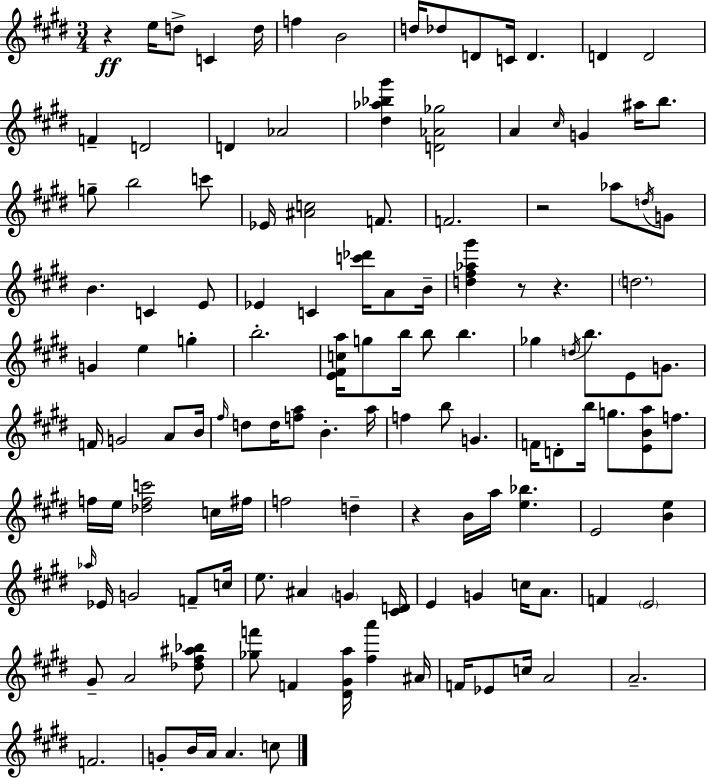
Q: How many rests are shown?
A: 5